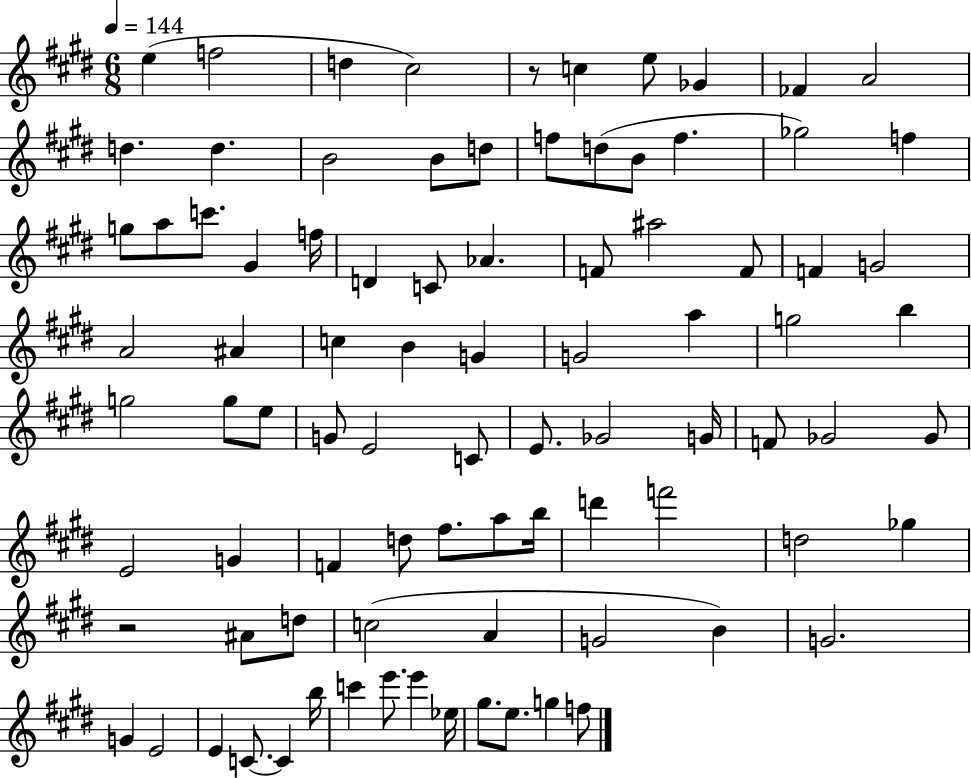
X:1
T:
M:6/8
L:1/8
Q:1/4=144
K:E
(e2 =f4 | =d2 c4) | z =c2 e _G2 | _F2 A4 |
=d3 =d3 | B4 B =d | =f (=d B =f3 | _g4) =f2 |
=g a =c'3/2 ^G2 =f/2 | =D2 =C _A3 | =F ^a4 =F | =F2 =G4 |
A4 ^A2 | =c2 B2 =G2 | =G4 a2 | =g4 b2 |
=g4 =g e | =G E4 =C | E3/2 _G4 =G/2 | =F _G4 _G |
E4 =G2 | =F2 =d ^f3/2 a b/2 | =d'2 =f'4 | =d4 _g2 |
z4 ^A =d | (=c4 A2 | =G4 B2) | =G6 |
=G2 E4 | E2 =C3/2- =C2 b/2 | =c'2 e'3/2 e'2 _e/2 | g3/2 e3/2 =g2 =f |]